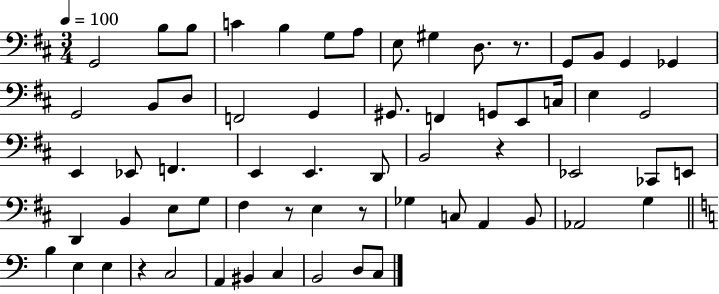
G2/h B3/e B3/e C4/q B3/q G3/e A3/e E3/e G#3/q D3/e. R/e. G2/e B2/e G2/q Gb2/q G2/h B2/e D3/e F2/h G2/q G#2/e. F2/q G2/e E2/e C3/s E3/q G2/h E2/q Eb2/e F2/q. E2/q E2/q. D2/e B2/h R/q Eb2/h Cb2/e E2/e D2/q B2/q E3/e G3/e F#3/q R/e E3/q R/e Gb3/q C3/e A2/q B2/e Ab2/h G3/q B3/q E3/q E3/q R/q C3/h A2/q B#2/q C3/q B2/h D3/e C3/e